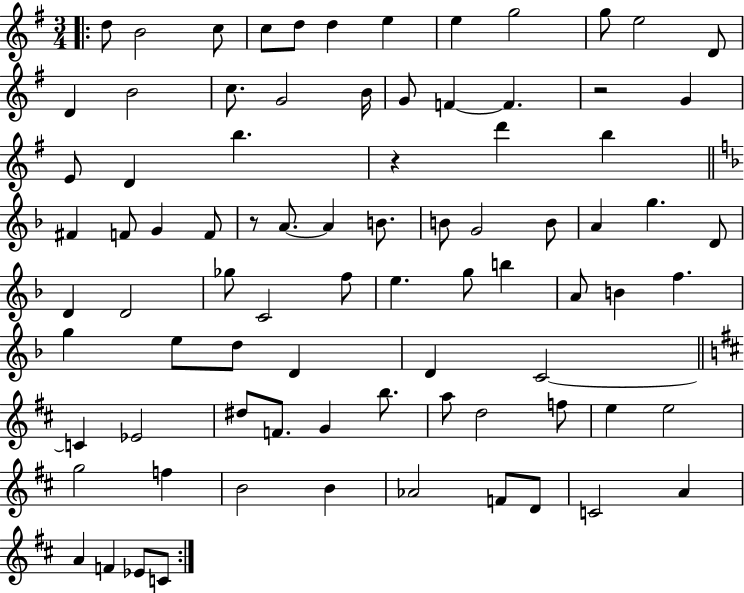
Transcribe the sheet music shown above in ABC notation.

X:1
T:
M:3/4
L:1/8
K:G
|: d B4 c | c d d2 e2 | e2 g4 | g e4 D |
D2 B4 | c3/2 G4 B/2 | G =F2- =F3 | z4 G2 |
E D2 b3 | z2 d'2 b2 ||
K:Dm
^F2 =F G2 =F | z A3/2- A2 =B3/2 | =B G4 =B | A2 g3 D |
D2 D4 | _g C4 f | e3 g =b2 | A =B2 f3 |
g2 e d D2 | D2 C4- ||
K:D
=C2 _E4 | ^d =F3/2 G2 b3/2 | a d4 =f | e2 e4 |
g4 =f2 | B4 B2 | _A4 =F D | =C4 A2 |
A2 =F2 _E =C :|